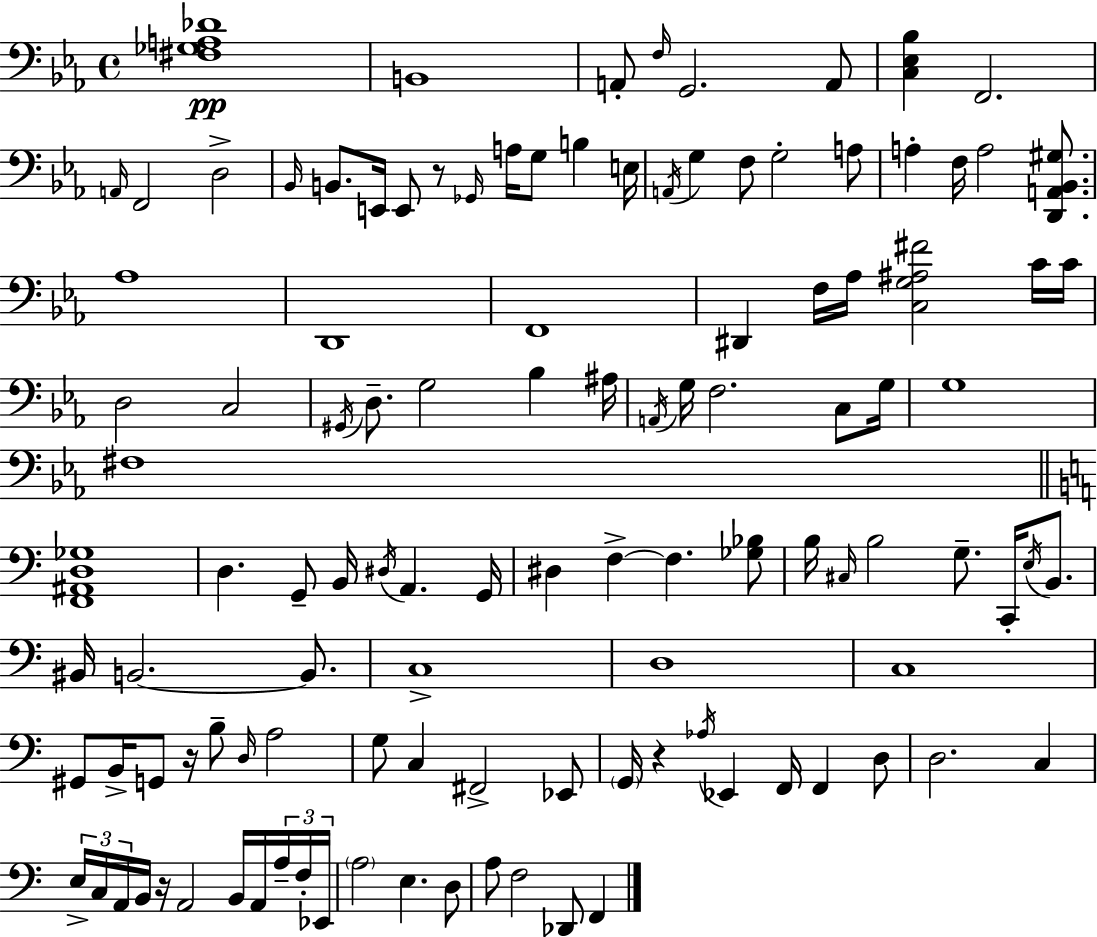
X:1
T:
M:C
L:1/8
K:Cm clef=bass
!pp![^F,_G,=A,_D]8 | =B,,8 | .=A,, {F,/2} G,,6 =A,, | [C,E,B,]2 F,,6 |
{=A,,/2} F,,4 !accent!D,4 | {B,,/2} =B,,3/2 =E,,/2 =E,, z {_G,,/2} =A,/2 =G, =B,2 =E,/2 | {/=A,,/2} G,2 F, .G,4 =A, | .=A,2 F,/2 =A,4 [D,,=A,,B,,^G,]3/2 |
A,8 | D,,8 | F,,8 | ^D,,2 F,/2 A,/2 [C,G,^A,^F]4 C/2 C/2 |
D,4 C,4 | {/^G,,/2} !tenuto!D,3/2 =G,4 B,2 ^A,/2 | {/=A,,/2} G,/2 F,6 C, G,/2 | G,8 |
^F,8 ||
K:C clef=bass
[F,,^A,,D,_G,]8 | D,3 !tenuto!G,, B,,/2 {/^D,/2} A,,3 G,,/2 | ^D,2 !accent!F,2- F,3 [_G,_B,] | B,/2 {^C,/2} B,4 !tenuto!G,3/2 .=C,,/2 {/E,/2} B,,3/2 |
^B,,/2 =B,,6- =B,,3/2 | !accent!C,8 | D,8 | C,8 |
^G,, !accent!B,,/2 =G,, z/2 !tenuto!B, {D,/2} A,4 | G, C,2 !accent!^F,,4 _E,, | G,,/2 z2 {/_A,/2} _E,,2 F,,/2 F,,2 D, | D,6 C,2 |
(3!accent!E,/2 C,/2 A,,/2 B,,/2 z/2 A,,4 B,,/2 A,,/2 (3!tenuto!A,/2 .F,/2 _E,,/2 | A,4 E,3 D, | A, F,4 _D,, F,,2 |]